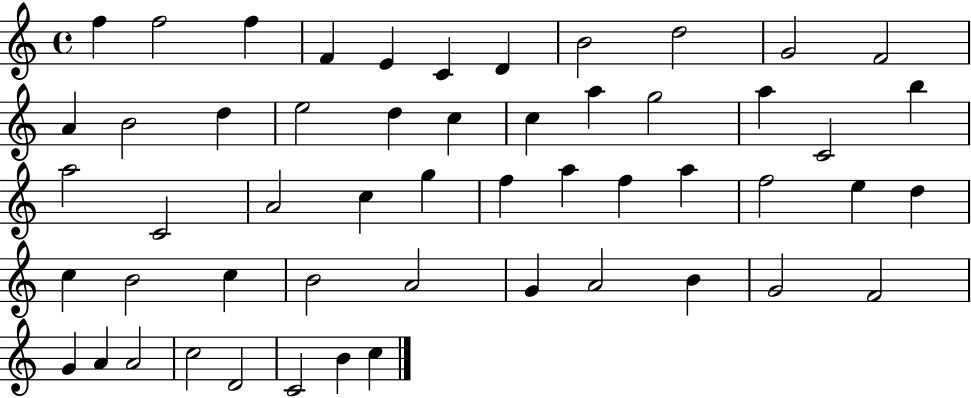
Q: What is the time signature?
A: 4/4